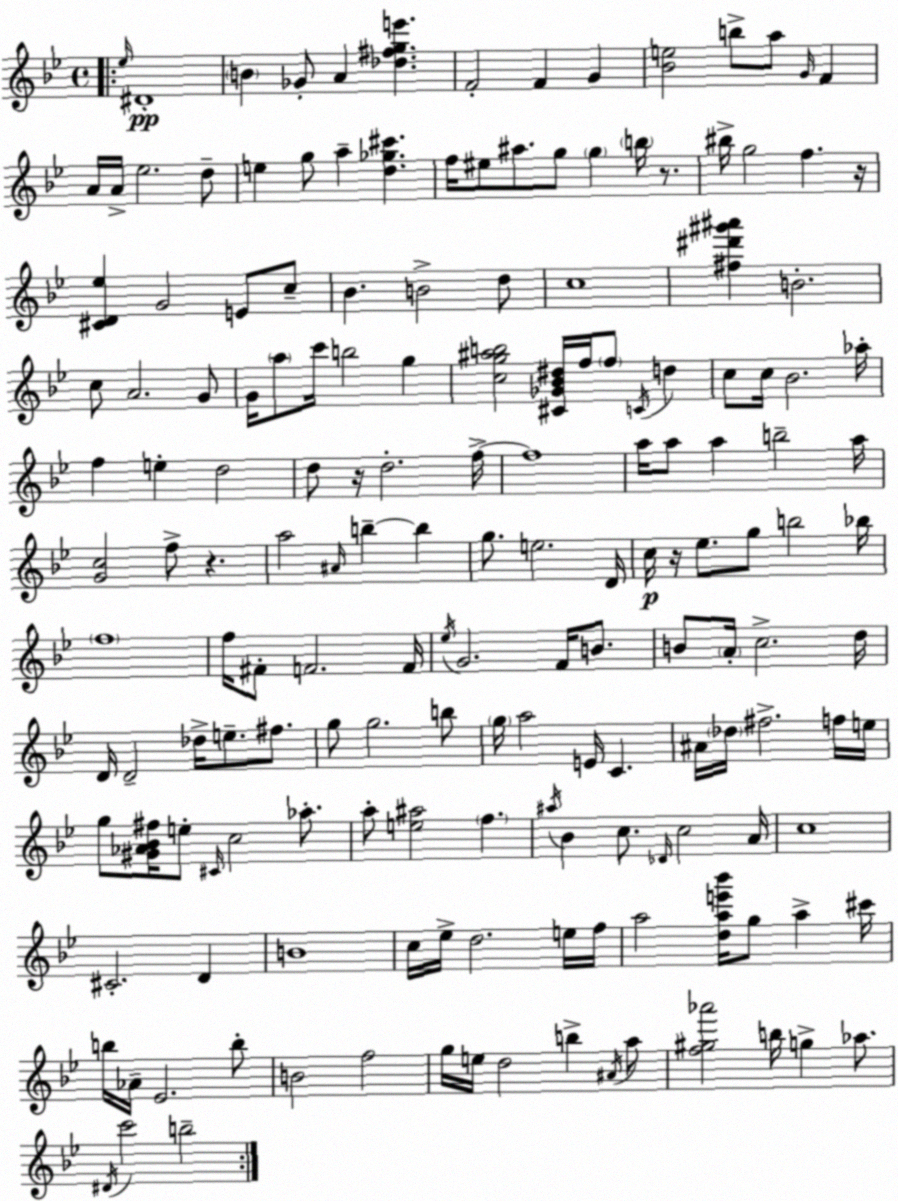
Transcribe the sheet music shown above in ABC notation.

X:1
T:
M:C
L:1/8
K:Gm
|: {e/2} !pp!.^D8 | =B2 ._G A2 [_d^f=g=e']3 | .F4 F2 G2 | [B=e]4 !accent!=b a {G/2} F2 |
A/2 !accent!A/2 e6 !tenuto!d | =e2 g !tenuto!a2 [d_g^c']3 | f/2 ^e ^a3/2 g g2 =b/2 z3/2 | !accent!^b/2 g4 f3 z/2 |
[^CDe]2 G4 =E !tenuto!=c | B3 !accent!=B4 d | c8 | [^f^d'^g'^a']2 .=B6 |
c A6 G | G/2 a c'/2 =b4 g2 | [cg^a=b]4 [^C_G_B^d]/2 f/2 f {/=C/2} =d2 | c c/2 B6 ._a/2 |
f2 .=e2 d4 | d z/2 .d6 !accent!f/2- | f8 | a/2 a a2 !tenuto!=b4 a/2 |
[Gc]4 !accent!f z3 | a4 {^A/2} !tenuto!=b2- =b2 | g3/2 =e6 D/2 | !p!c/2 z/2 e3/2 g =b4 _b/2 |
f8 | f/2 .^F =F6 =F/2 | {/e/2} G6 F/2 =B3/2 | =B .A/2 !accent!c6 d/2 |
D/2 !tenuto!D4 !accent!_d/2 !tenuto!=e3/2 ^f3/2 | g g6 =b | g/2 a4 =E/2 C3 | ^A/2 _d/2 !accent!^f6 =f/2 =e/2 |
g [^G_AB^f]/2 .=e {^C/2} =c4 ._a3/2 | .a [=e^a]4 f3 | {/^a/2} B2 c3/2 {_D/2} c4 =A/2 | c8 |
.^C6 D2 | =B8 | c/2 !accent!e/2 d6 =e/2 f/2 | a4 [da=e'b']/2 g !accent!a2 ^c'/2 |
=b/2 !tenuto!_A/2 E6 .=b | =B4 f4 | g/2 =e/2 d4 !accent!=b2 {/^A/2} =a | [f^g_a']4 =b/2 !accent!=g2 _a3/2 |
{/^D/2} c'4 !tenuto!=b4 :|